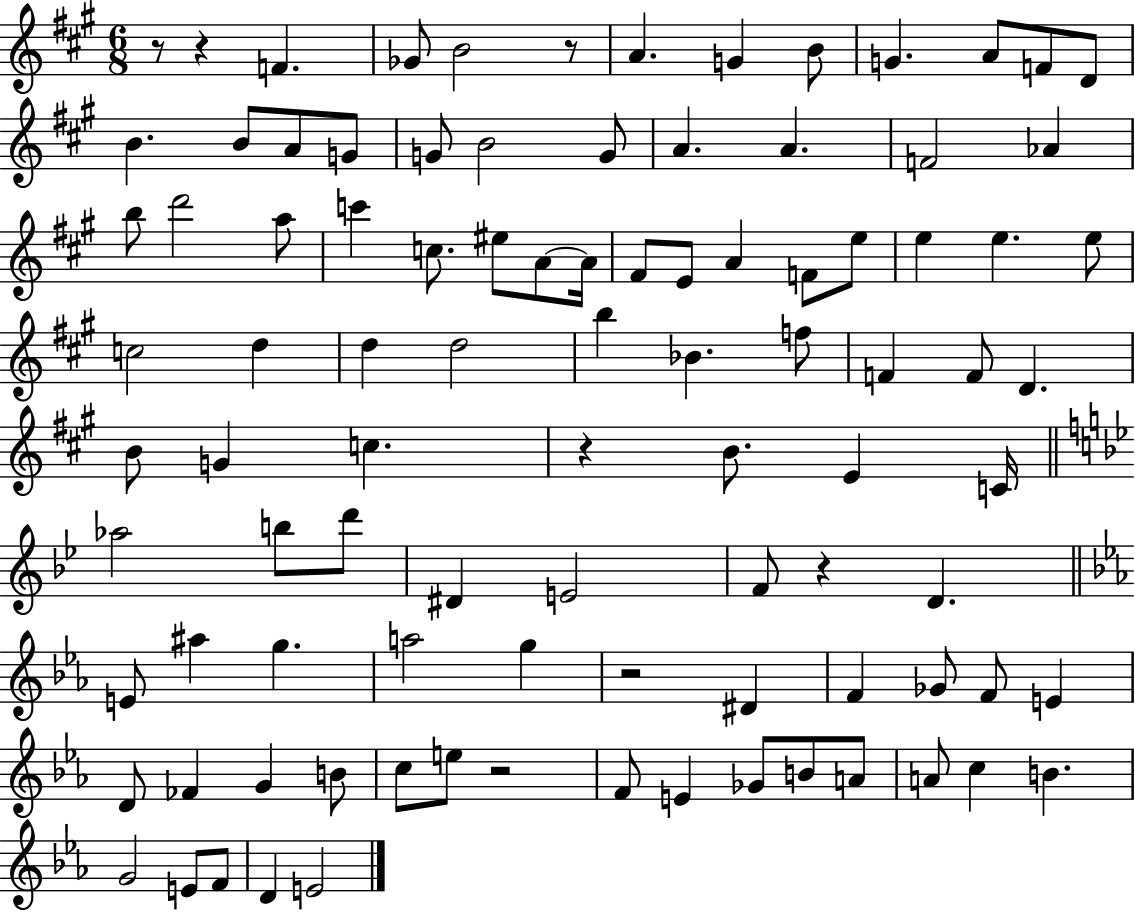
X:1
T:
M:6/8
L:1/8
K:A
z z2 =F3 | _G B4 z | A3 =G2 B | =G3 A =F D |
B3 B A =G | =G B4 =G | A3 A3 | =F4 _A2 |
b d'4 a | =c'2 =c3/2 ^e A- A/2 | F E A2 =F e | e2 e3 e |
=c4 d2 | d2 d4 | b2 _B3 =f | =F2 =F D3 |
B =G2 =c3 | z2 B3/2 E2 =C/2 ||
K:Gm
_a4 =b d' | ^D2 =E4 | F z2 D3 ||
K:Eb
=E ^a2 g3 | =a4 g2 | z4 ^D2 | F2 _G F =E2 |
D _F2 G2 =B | c =e z4 | F =E2 _G =B =A | =A c2 =B3 |
G4 =E F | D2 =E4 |]